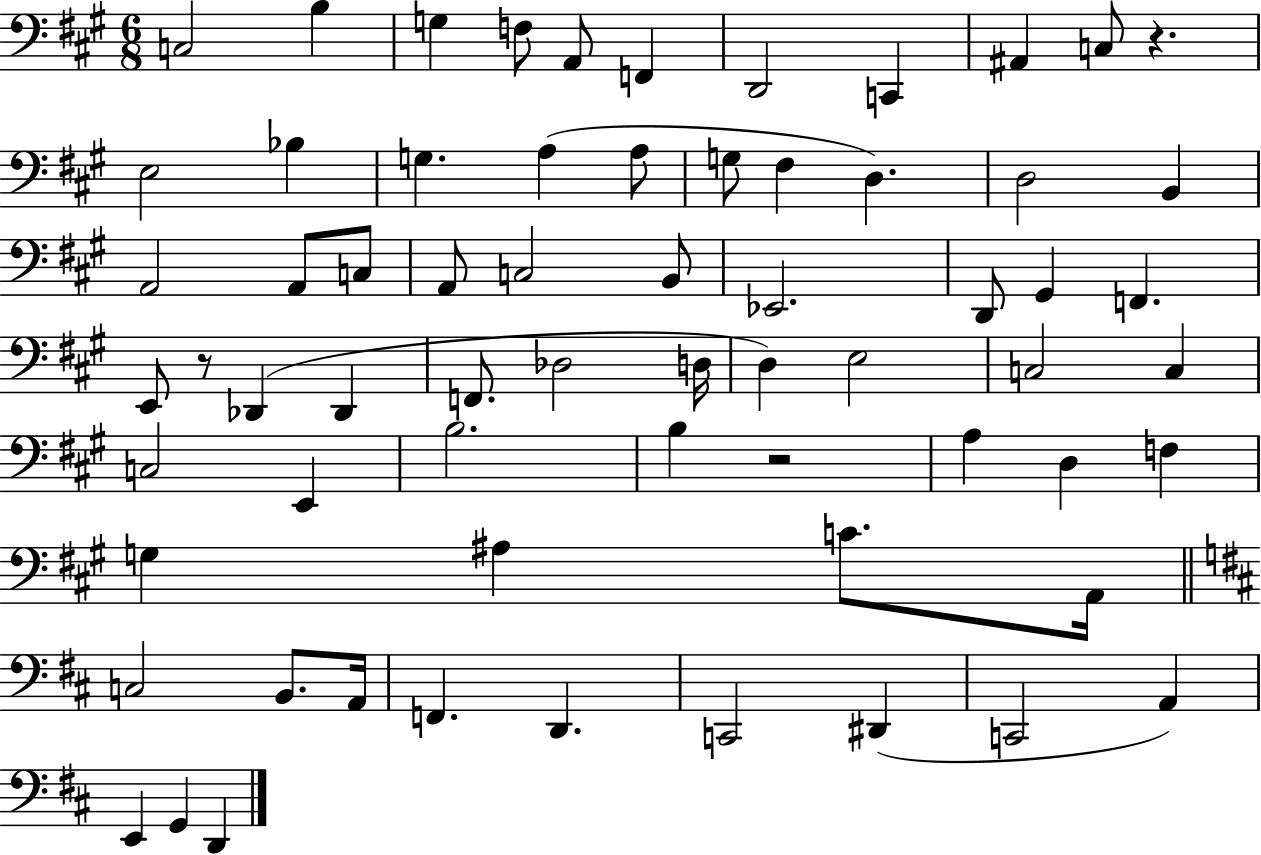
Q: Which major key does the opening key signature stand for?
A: A major